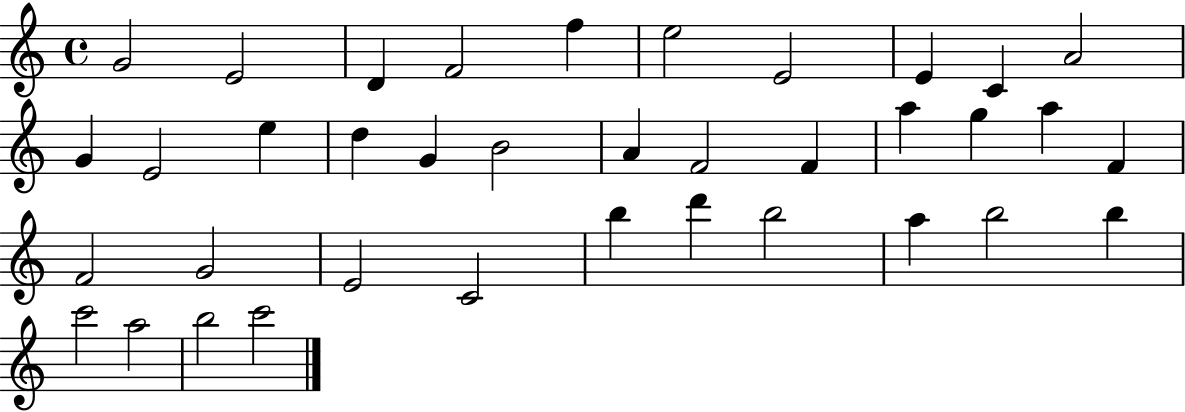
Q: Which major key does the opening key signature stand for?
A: C major